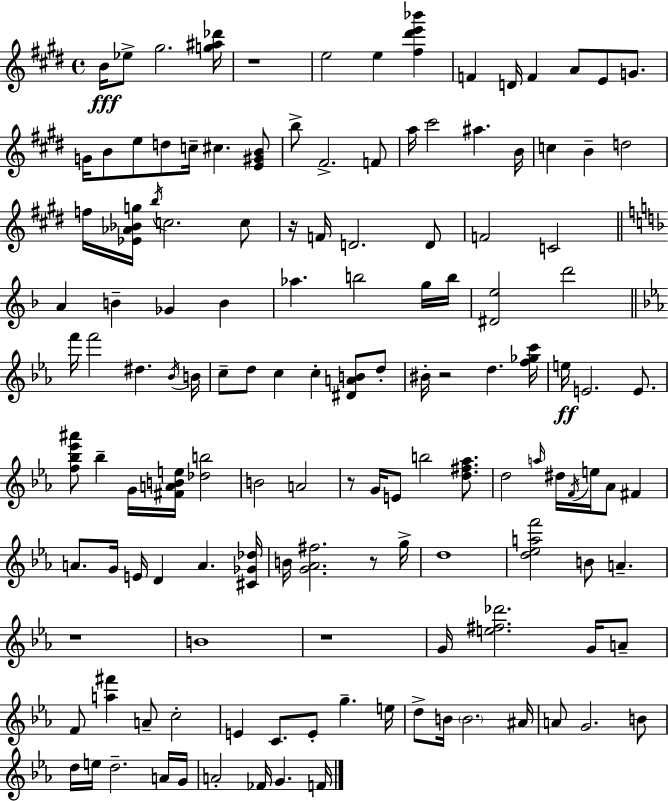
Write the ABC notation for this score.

X:1
T:
M:C
L:1/8
K:E
!fff!B/2 !accent!_e g6 [=g^a_d']/2 | z8 | e4 e2 [fd'e'_b']2 | =F2 =D/2 =F2 A E =G3/2 |
=G/2 B e =d !tenuto!=c/2 ^c3 [E^GB] | !accent!b !accent!F6 =F | a/2 c'4 ^a3 B/2 | =c2 !tenuto!B2 =d4 |
=f/2 [_E_A_B=g]/2 {/=b/2} =c6 =c | z/2 =F/2 =D6 =D | =F4 =C4 ||
K:F
A2 !tenuto!=B2 _G2 =B2 | _a3 =b4 g/2 =b/2 | [^De]4 =d'4 ||
K:Cm
f'/2 f'4 ^d3 {/B/2} =B/2 | !tenuto!c d c2 .c2 [^D=A=B] .=d | .^B/2 z4 d3 [f_gc']/2 | !ff!=e/2 =E6 =E3/2 |
[fbe'^a'] !tenuto!b2 G/2 [^F=A=B=e]/2 [_d=b]4 | =B4 =A4 | z G/2 =E =b4 [d^fa]3/2 | d4 {=a/2} ^d/2 {/F/2} =e/2 _A ^F2 |
=A3/2 G/2 =E/2 D2 =A3 [^C_G_d]/2 | =B/2 [GA^f]6 z !accent!g/2 | d8 | [de=af']4 =B !tenuto!=A3 |
z8 | =B8 | z8 | G/2 [=e^f_d']6 G/2 !tenuto!=A |
F [=a^f']2 !tenuto!=A .c4 | =E2 C3/2 .=E !tenuto!g3 =e/2 | !accent!d =B/2 =B6 ^A/2 | =A G6 =B |
d/2 =e/2 !tenuto!d6 =A/2 G/2 | .=A4 _F/2 G3 =F/2 |]